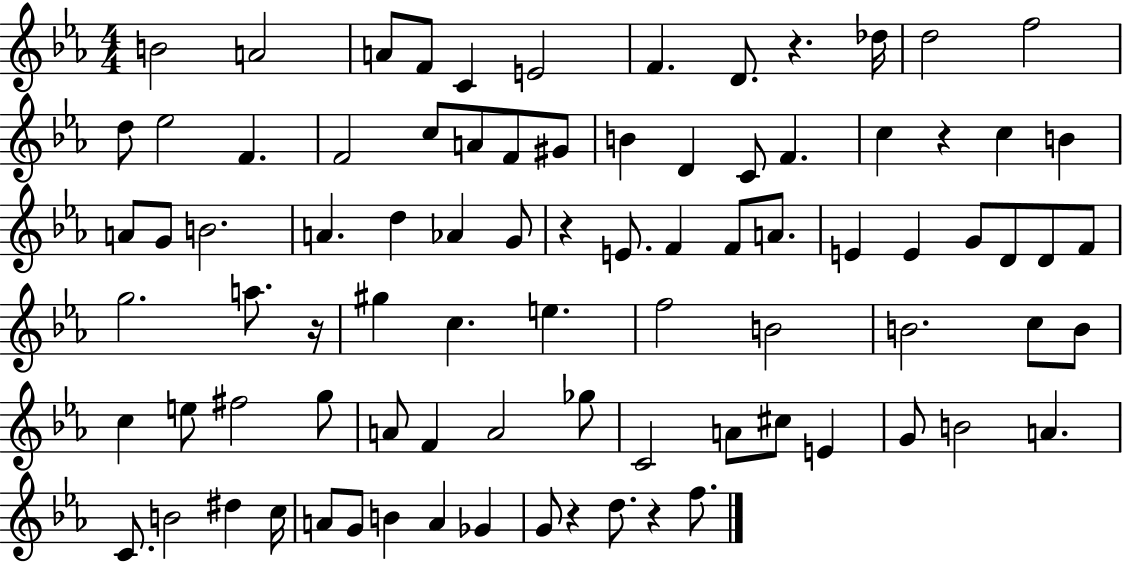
B4/h A4/h A4/e F4/e C4/q E4/h F4/q. D4/e. R/q. Db5/s D5/h F5/h D5/e Eb5/h F4/q. F4/h C5/e A4/e F4/e G#4/e B4/q D4/q C4/e F4/q. C5/q R/q C5/q B4/q A4/e G4/e B4/h. A4/q. D5/q Ab4/q G4/e R/q E4/e. F4/q F4/e A4/e. E4/q E4/q G4/e D4/e D4/e F4/e G5/h. A5/e. R/s G#5/q C5/q. E5/q. F5/h B4/h B4/h. C5/e B4/e C5/q E5/e F#5/h G5/e A4/e F4/q A4/h Gb5/e C4/h A4/e C#5/e E4/q G4/e B4/h A4/q. C4/e. B4/h D#5/q C5/s A4/e G4/e B4/q A4/q Gb4/q G4/e R/q D5/e. R/q F5/e.